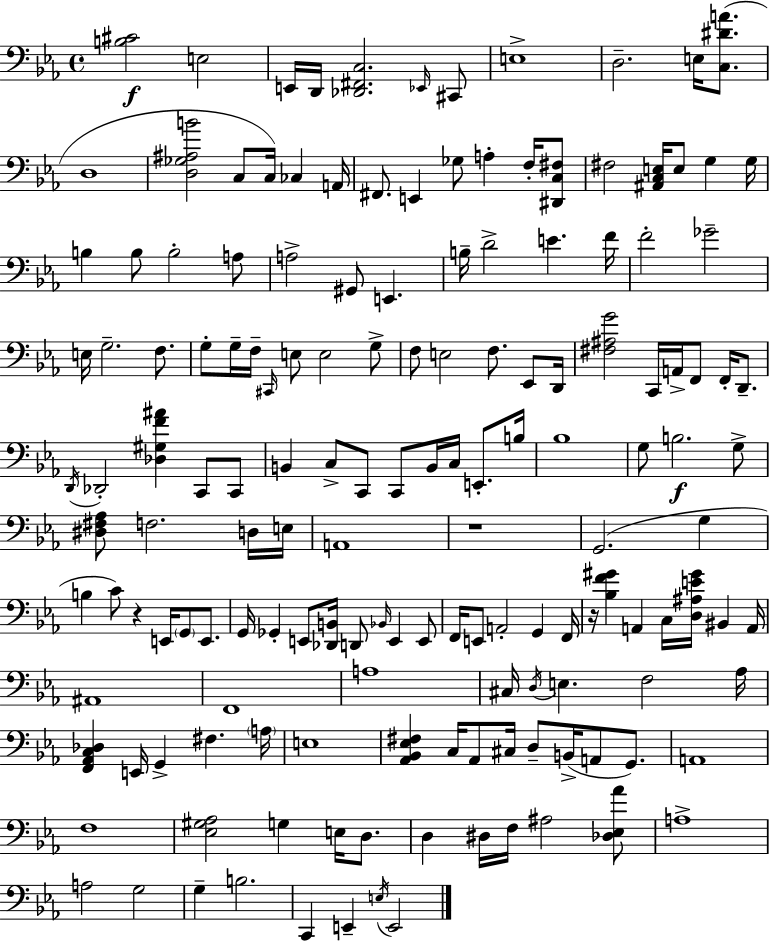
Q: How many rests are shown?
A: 3